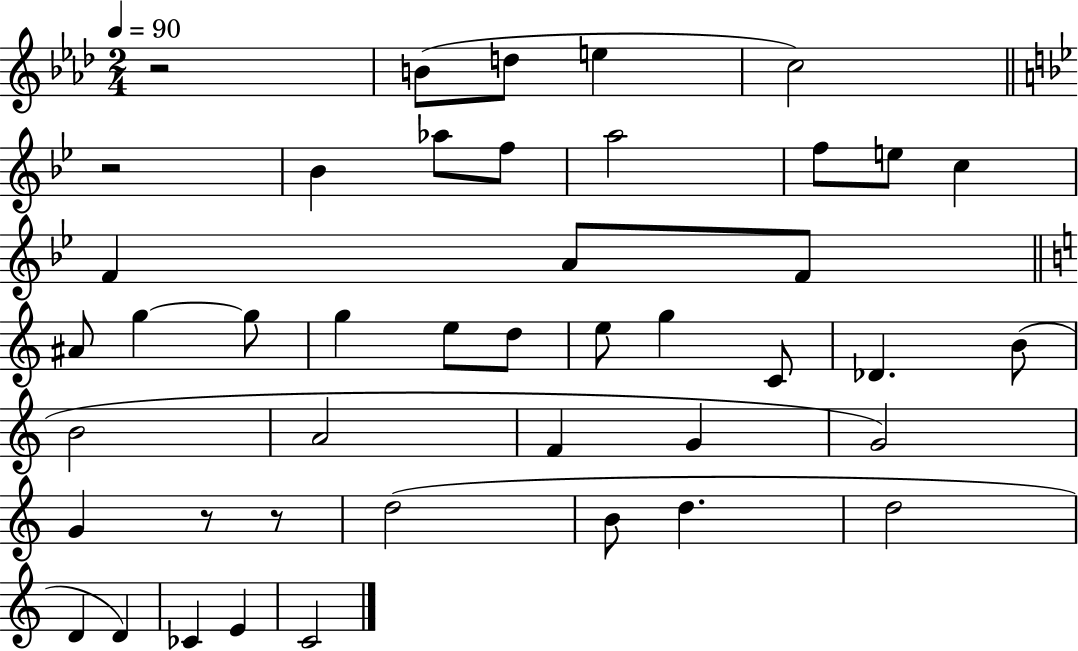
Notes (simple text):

R/h B4/e D5/e E5/q C5/h R/h Bb4/q Ab5/e F5/e A5/h F5/e E5/e C5/q F4/q A4/e F4/e A#4/e G5/q G5/e G5/q E5/e D5/e E5/e G5/q C4/e Db4/q. B4/e B4/h A4/h F4/q G4/q G4/h G4/q R/e R/e D5/h B4/e D5/q. D5/h D4/q D4/q Cb4/q E4/q C4/h